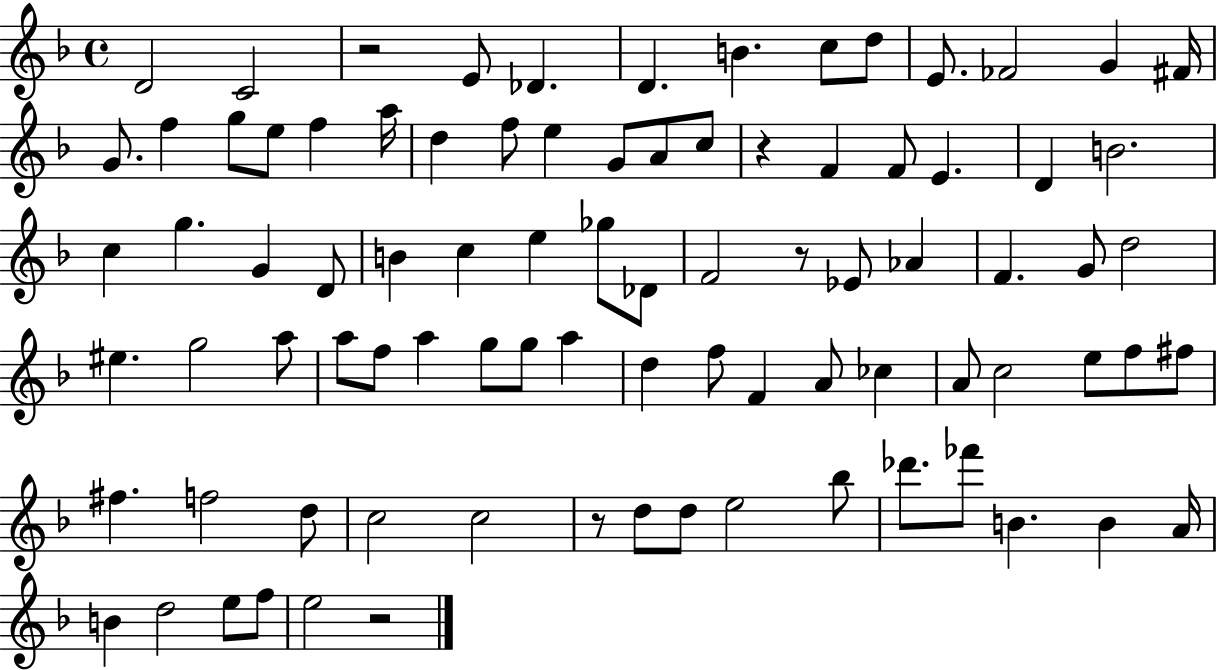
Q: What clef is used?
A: treble